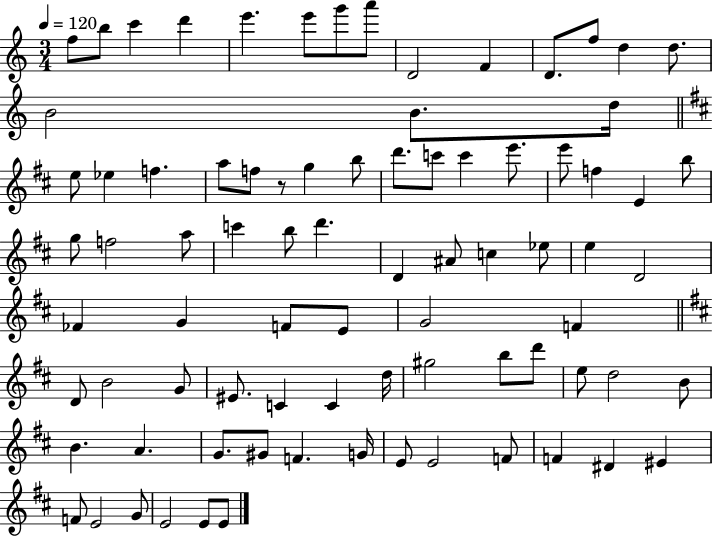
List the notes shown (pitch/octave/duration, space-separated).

F5/e B5/e C6/q D6/q E6/q. E6/e G6/e A6/e D4/h F4/q D4/e. F5/e D5/q D5/e. B4/h B4/e. D5/s E5/e Eb5/q F5/q. A5/e F5/e R/e G5/q B5/e D6/e. C6/e C6/q E6/e. E6/e F5/q E4/q B5/e G5/e F5/h A5/e C6/q B5/e D6/q. D4/q A#4/e C5/q Eb5/e E5/q D4/h Fb4/q G4/q F4/e E4/e G4/h F4/q D4/e B4/h G4/e E#4/e. C4/q C4/q D5/s G#5/h B5/e D6/e E5/e D5/h B4/e B4/q. A4/q. G4/e. G#4/e F4/q. G4/s E4/e E4/h F4/e F4/q D#4/q E#4/q F4/e E4/h G4/e E4/h E4/e E4/e